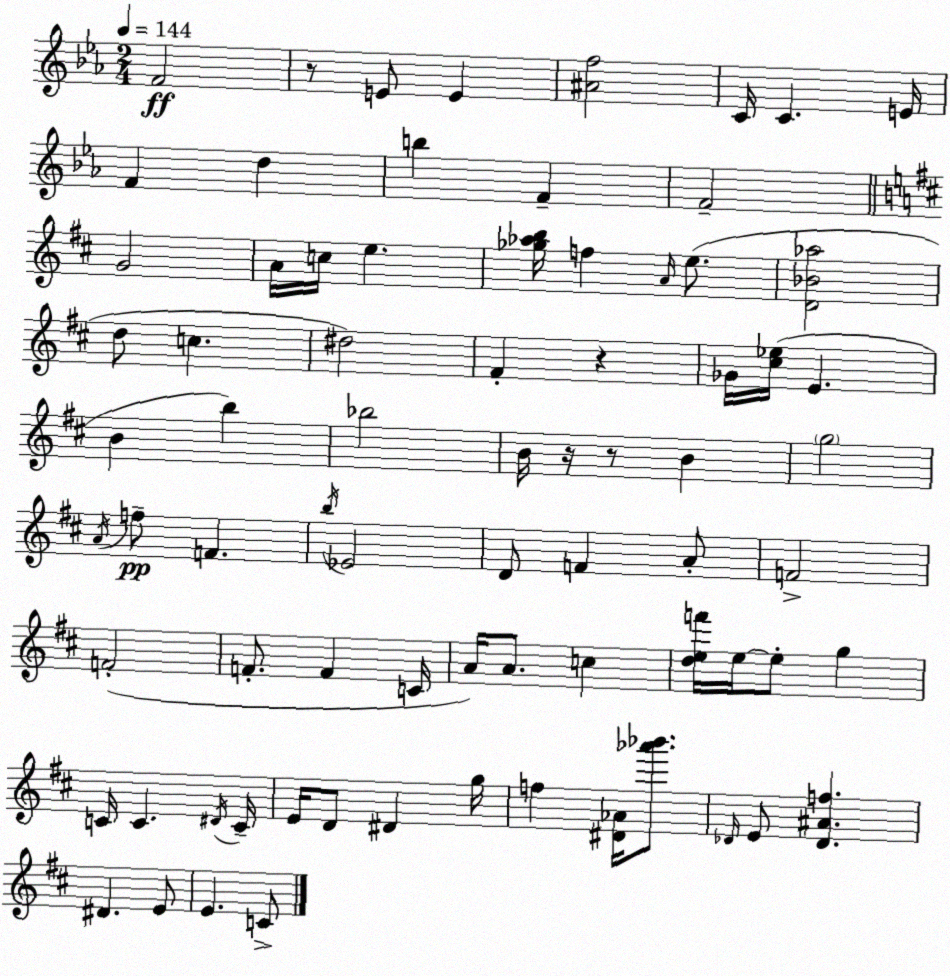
X:1
T:
M:2/4
L:1/8
Q:1/4=144
K:Cm
!ff!F4 | z =E =E2 | [^Af]4 | C/2 C3 =E/2 |
F2 d2 | =b2 !tenuto!F2 | !tenuto!F4 ||
K:Bm
G4 | A/2 =c/2 e3 | [_g_ab]/2 =f2 {=A/2} (e3/2 | [D_B_a]4 |
d =c3 | ^d4) | .F2 z2 | _G/2 ([c_e]/2 =E3 |
B2 b2) | _b4 | B/2 z/2 z B2 | g4 |
{/A/2} !pp!!tenuto!=f =F3 | {/b/2} _E4 | D =F2 .A | !accent!=F4 |
(.=F4 | .=F3/2 =F2 =C/2 | A/2) A3/2 =c2 | [de=f']/2 e/2- .e g2 |
=C/2 =C3 {/^D/2} !tenuto!=C/2 | E/2 D ^D2 g/2 | =f2 [^D_A]/2 [_a'_b']3/2 | {_D/2} E [_D^A=f]3 |
^D3 E | E3 !accent!=C |]